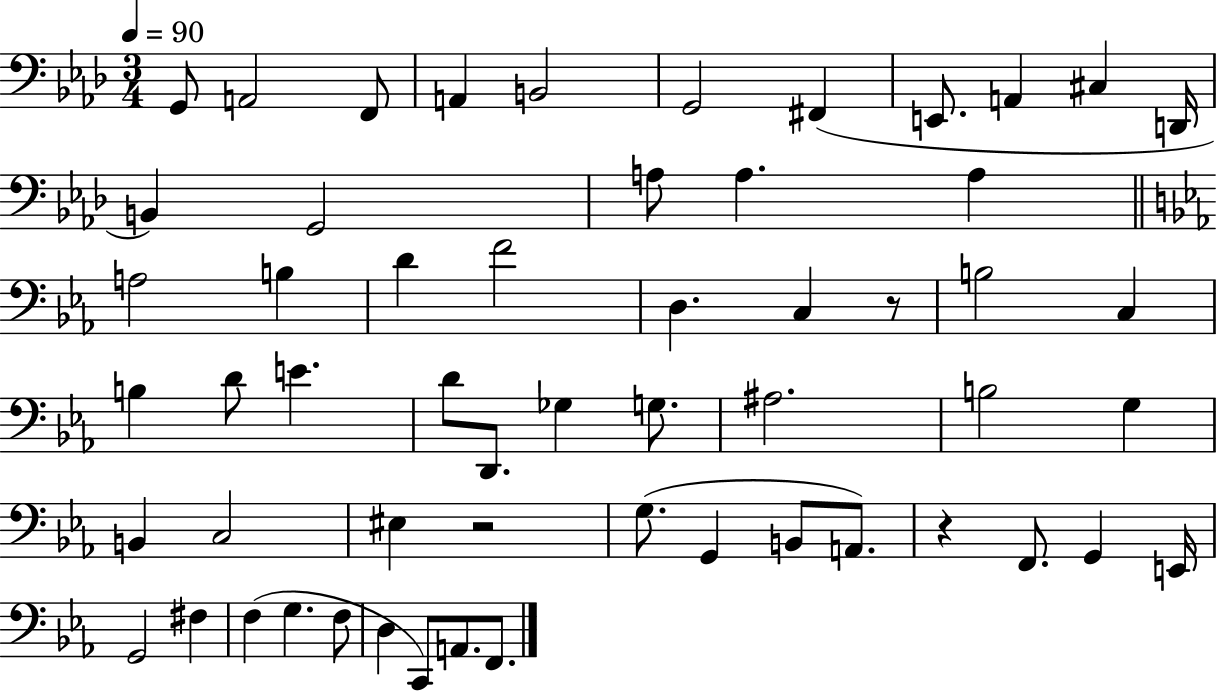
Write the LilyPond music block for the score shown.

{
  \clef bass
  \numericTimeSignature
  \time 3/4
  \key aes \major
  \tempo 4 = 90
  g,8 a,2 f,8 | a,4 b,2 | g,2 fis,4( | e,8. a,4 cis4 d,16 | \break b,4) g,2 | a8 a4. a4 | \bar "||" \break \key ees \major a2 b4 | d'4 f'2 | d4. c4 r8 | b2 c4 | \break b4 d'8 e'4. | d'8 d,8. ges4 g8. | ais2. | b2 g4 | \break b,4 c2 | eis4 r2 | g8.( g,4 b,8 a,8.) | r4 f,8. g,4 e,16 | \break g,2 fis4 | f4( g4. f8 | d4 c,8) a,8. f,8. | \bar "|."
}